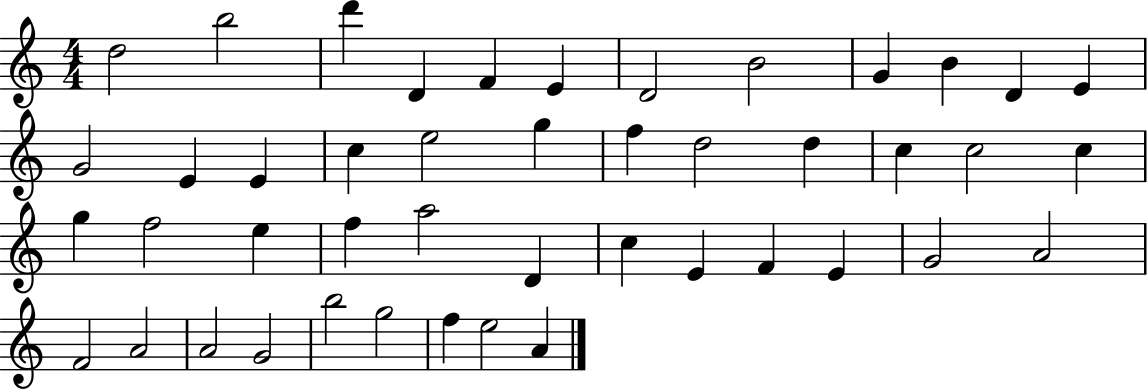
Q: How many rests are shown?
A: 0